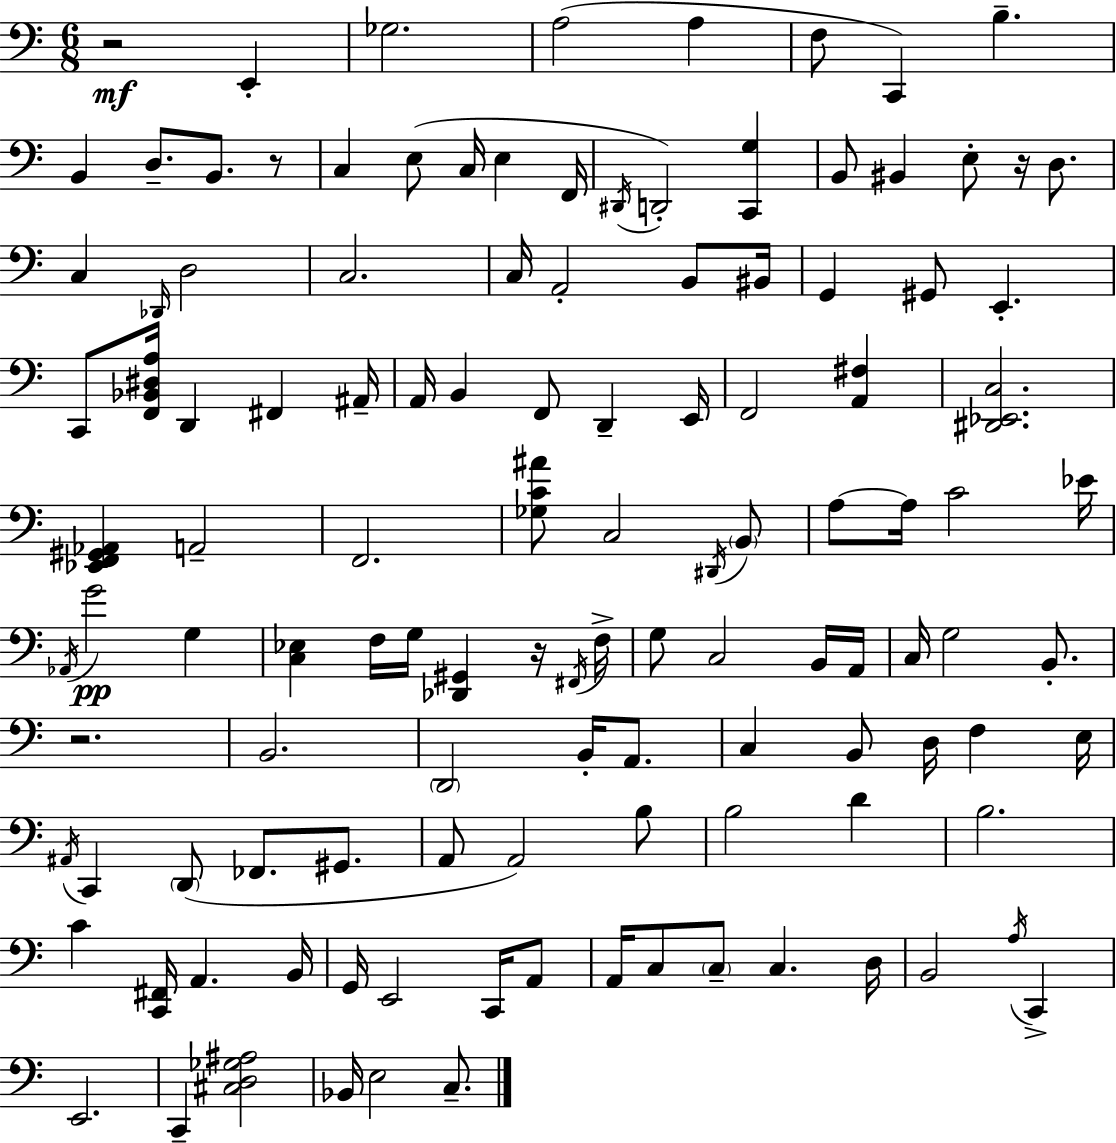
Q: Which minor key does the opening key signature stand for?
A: A minor